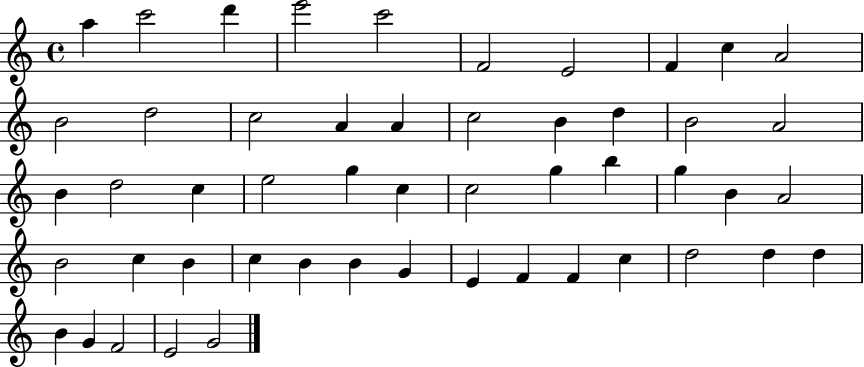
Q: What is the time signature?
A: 4/4